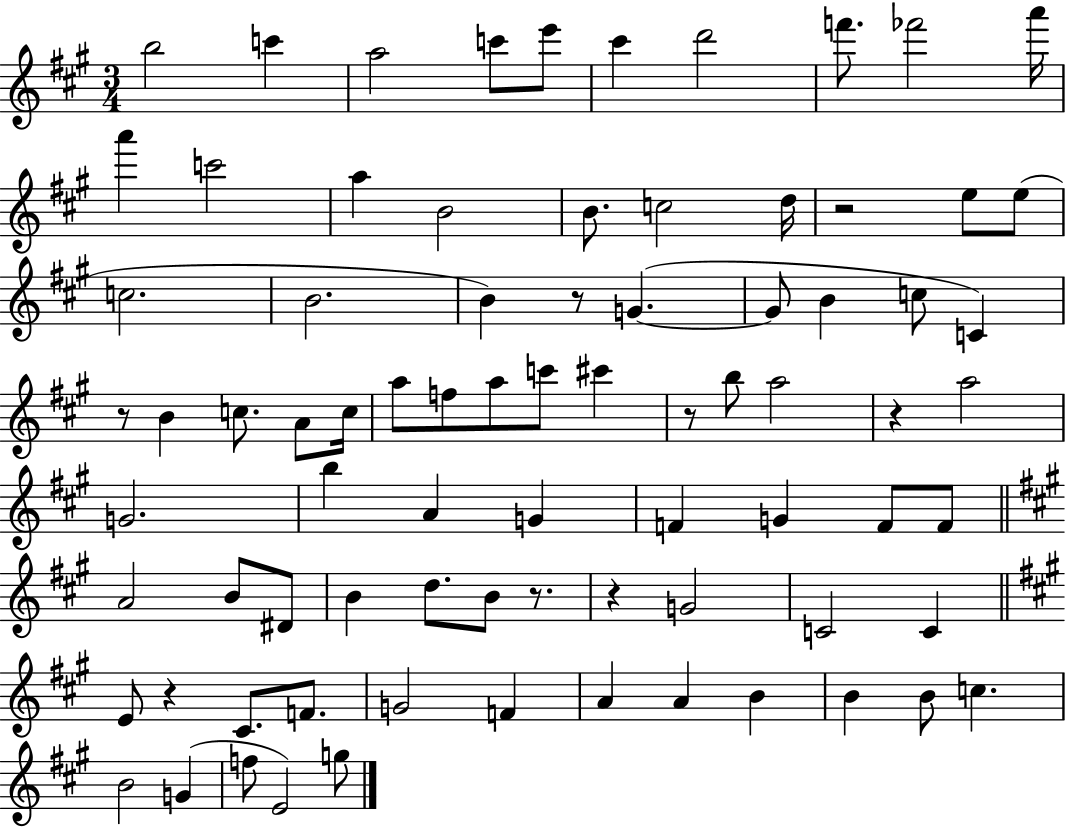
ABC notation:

X:1
T:
M:3/4
L:1/8
K:A
b4 =c'2 | a4 =c' e' | c'2 d'4 | =f'3/2 _f'4 a'/2 |
a'2 =c'4 | a2 B4 | B3/2 =c4 d/2 | z4 e (e |
=c6 | B6 | B2) z (=G3- | =G B2 =c =C2) |
z B2 =c3/2 A =c/2 | a =f a =c' ^c'2 | z b a4 | z2 a4 |
=G6 | b2 A2 =G2 | =F2 =G2 =F =F ||
K:A
A4 B ^D | B2 d3/2 B z3/2 | z2 =G4 | =C4 =C2 ||
K:A
E z2 C3/2 =F3/2 | =G4 =F2 | A2 A2 B2 | B2 B =c3 |
B4 (=G2 | =f E4) =g |]